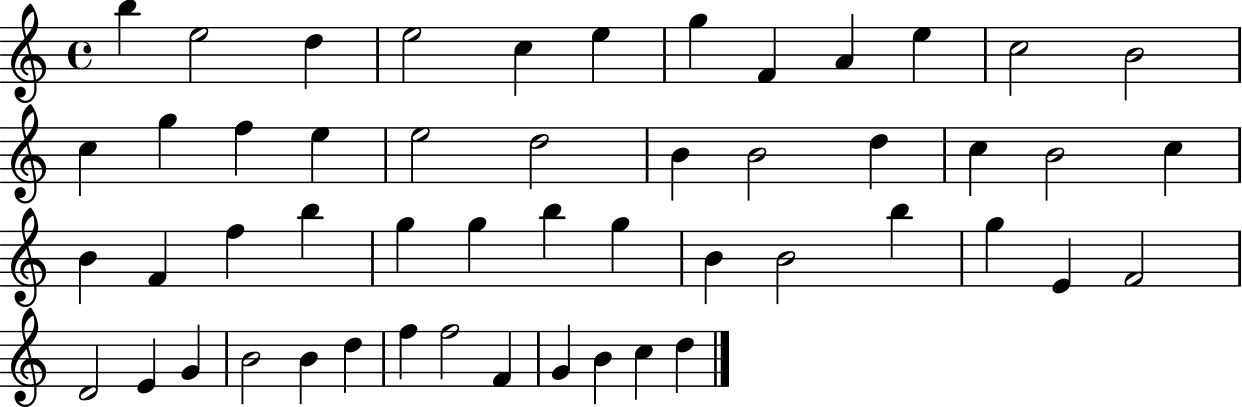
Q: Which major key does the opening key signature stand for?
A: C major